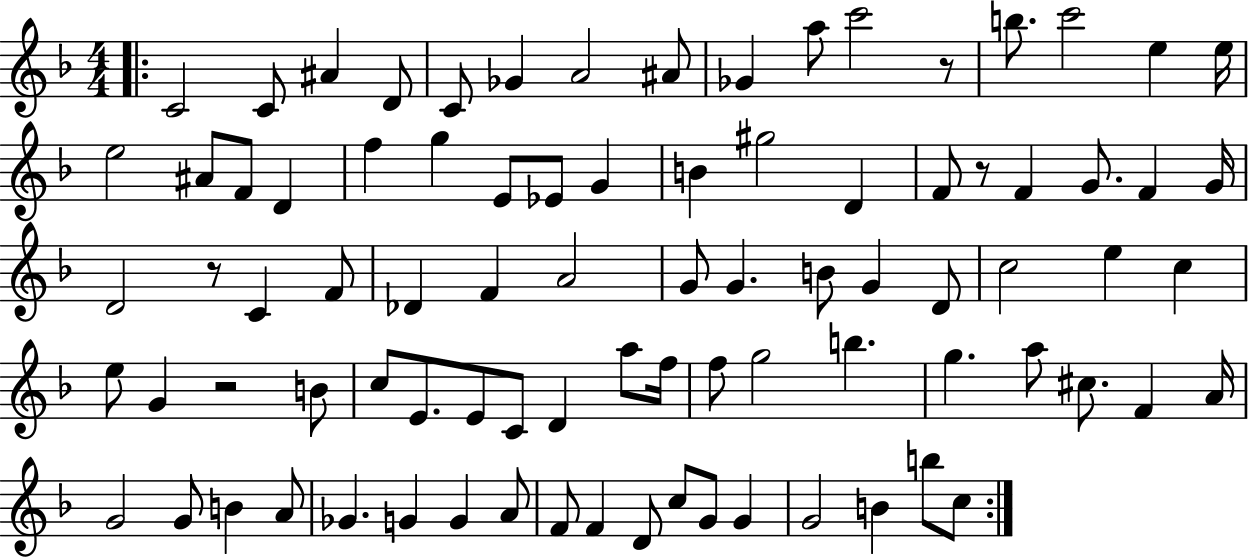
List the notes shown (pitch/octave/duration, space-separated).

C4/h C4/e A#4/q D4/e C4/e Gb4/q A4/h A#4/e Gb4/q A5/e C6/h R/e B5/e. C6/h E5/q E5/s E5/h A#4/e F4/e D4/q F5/q G5/q E4/e Eb4/e G4/q B4/q G#5/h D4/q F4/e R/e F4/q G4/e. F4/q G4/s D4/h R/e C4/q F4/e Db4/q F4/q A4/h G4/e G4/q. B4/e G4/q D4/e C5/h E5/q C5/q E5/e G4/q R/h B4/e C5/e E4/e. E4/e C4/e D4/q A5/e F5/s F5/e G5/h B5/q. G5/q. A5/e C#5/e. F4/q A4/s G4/h G4/e B4/q A4/e Gb4/q. G4/q G4/q A4/e F4/e F4/q D4/e C5/e G4/e G4/q G4/h B4/q B5/e C5/e